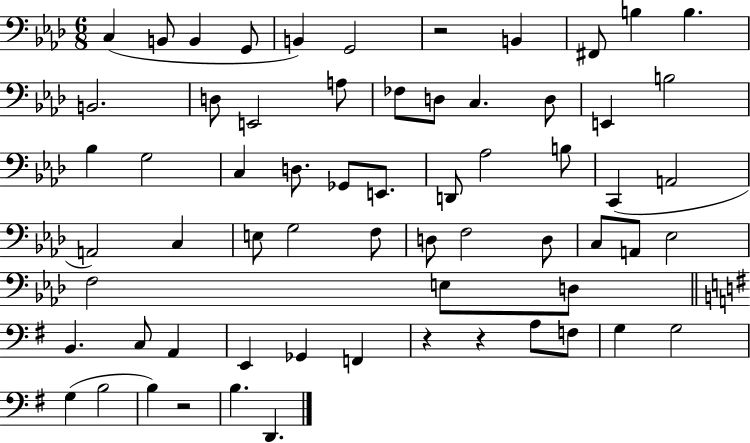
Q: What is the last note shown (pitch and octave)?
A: D2